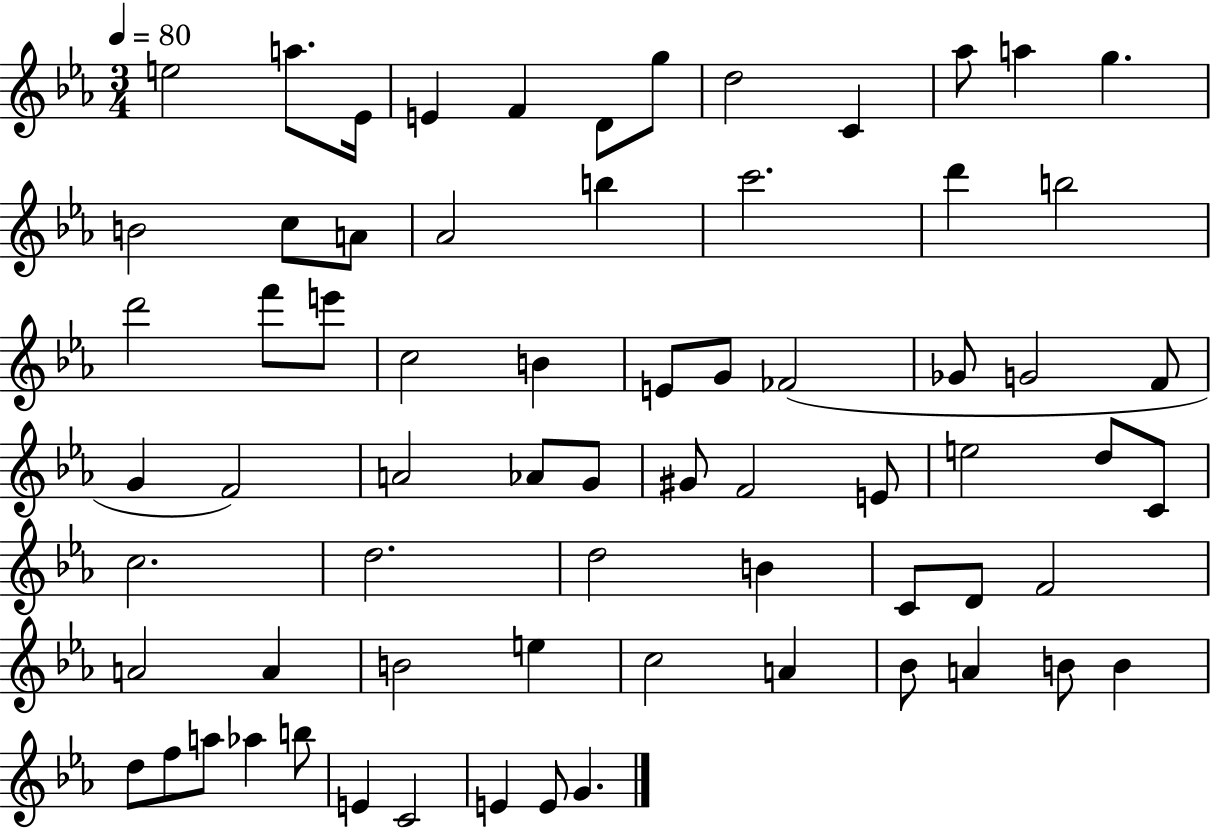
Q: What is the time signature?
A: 3/4